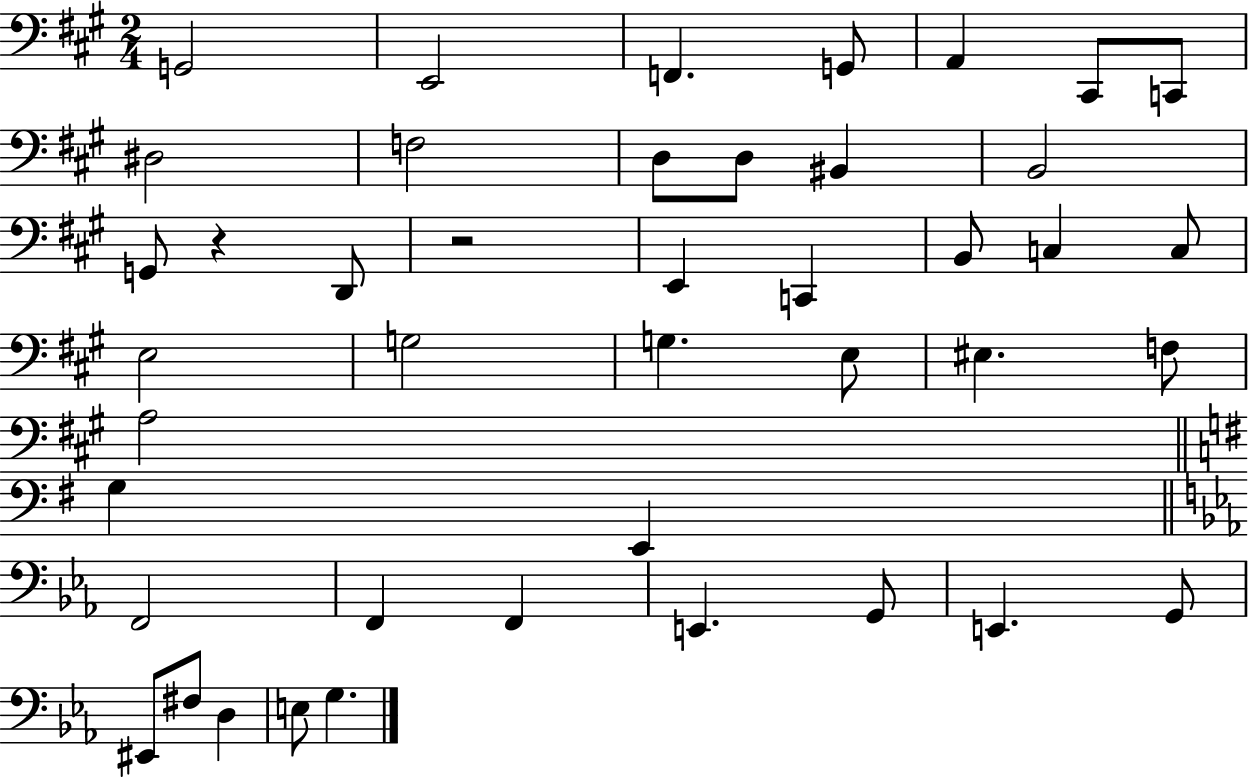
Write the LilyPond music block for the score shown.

{
  \clef bass
  \numericTimeSignature
  \time 2/4
  \key a \major
  g,2 | e,2 | f,4. g,8 | a,4 cis,8 c,8 | \break dis2 | f2 | d8 d8 bis,4 | b,2 | \break g,8 r4 d,8 | r2 | e,4 c,4 | b,8 c4 c8 | \break e2 | g2 | g4. e8 | eis4. f8 | \break a2 | \bar "||" \break \key e \minor g4 e,4 | \bar "||" \break \key ees \major f,2 | f,4 f,4 | e,4. g,8 | e,4. g,8 | \break eis,8 fis8 d4 | e8 g4. | \bar "|."
}